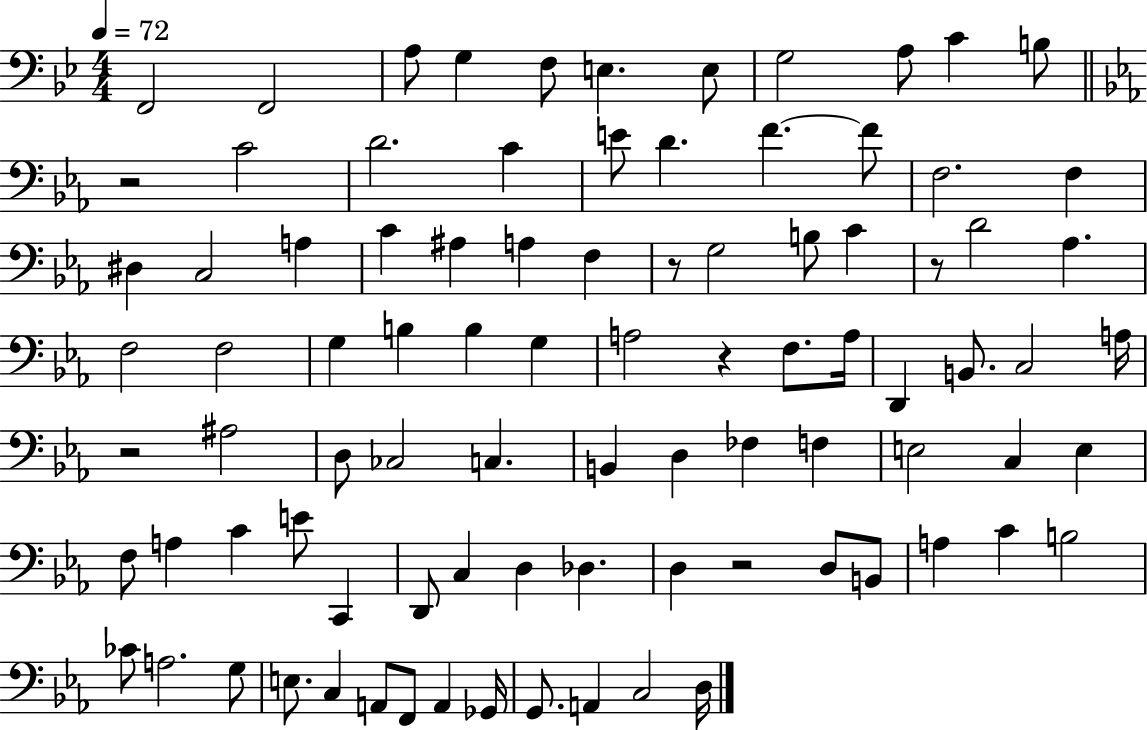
{
  \clef bass
  \numericTimeSignature
  \time 4/4
  \key bes \major
  \tempo 4 = 72
  f,2 f,2 | a8 g4 f8 e4. e8 | g2 a8 c'4 b8 | \bar "||" \break \key ees \major r2 c'2 | d'2. c'4 | e'8 d'4. f'4.~ f'8 | f2. f4 | \break dis4 c2 a4 | c'4 ais4 a4 f4 | r8 g2 b8 c'4 | r8 d'2 aes4. | \break f2 f2 | g4 b4 b4 g4 | a2 r4 f8. a16 | d,4 b,8. c2 a16 | \break r2 ais2 | d8 ces2 c4. | b,4 d4 fes4 f4 | e2 c4 e4 | \break f8 a4 c'4 e'8 c,4 | d,8 c4 d4 des4. | d4 r2 d8 b,8 | a4 c'4 b2 | \break ces'8 a2. g8 | e8. c4 a,8 f,8 a,4 ges,16 | g,8. a,4 c2 d16 | \bar "|."
}